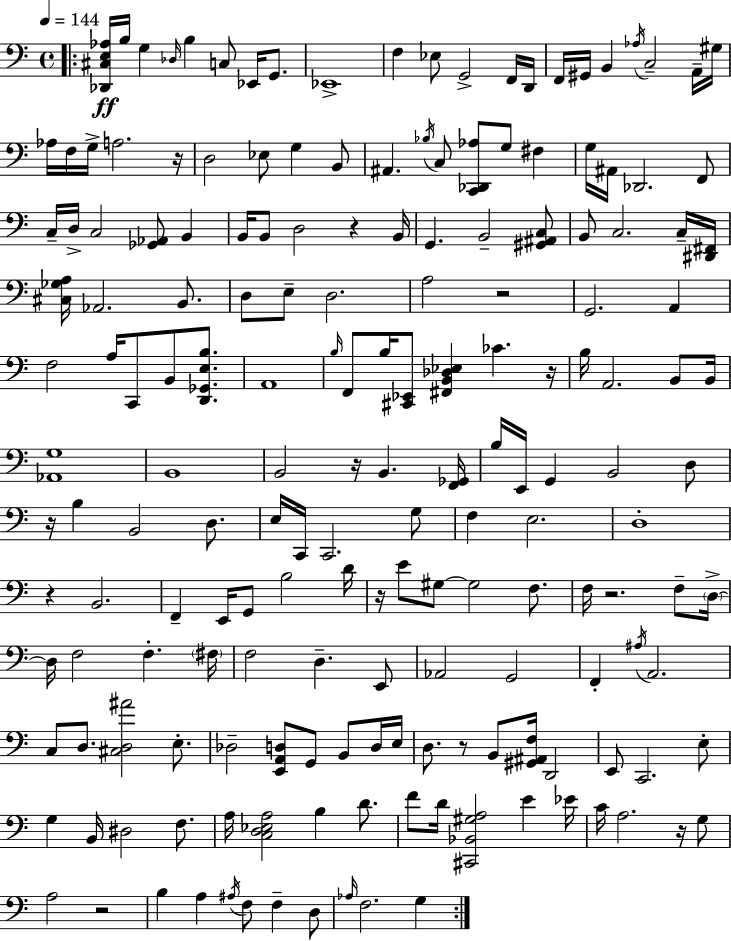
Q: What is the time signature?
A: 4/4